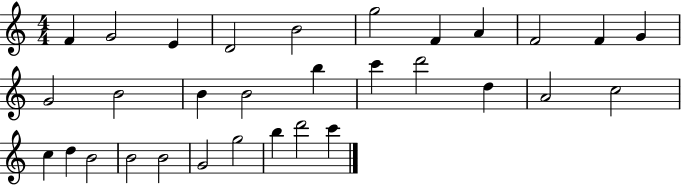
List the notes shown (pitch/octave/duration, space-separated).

F4/q G4/h E4/q D4/h B4/h G5/h F4/q A4/q F4/h F4/q G4/q G4/h B4/h B4/q B4/h B5/q C6/q D6/h D5/q A4/h C5/h C5/q D5/q B4/h B4/h B4/h G4/h G5/h B5/q D6/h C6/q